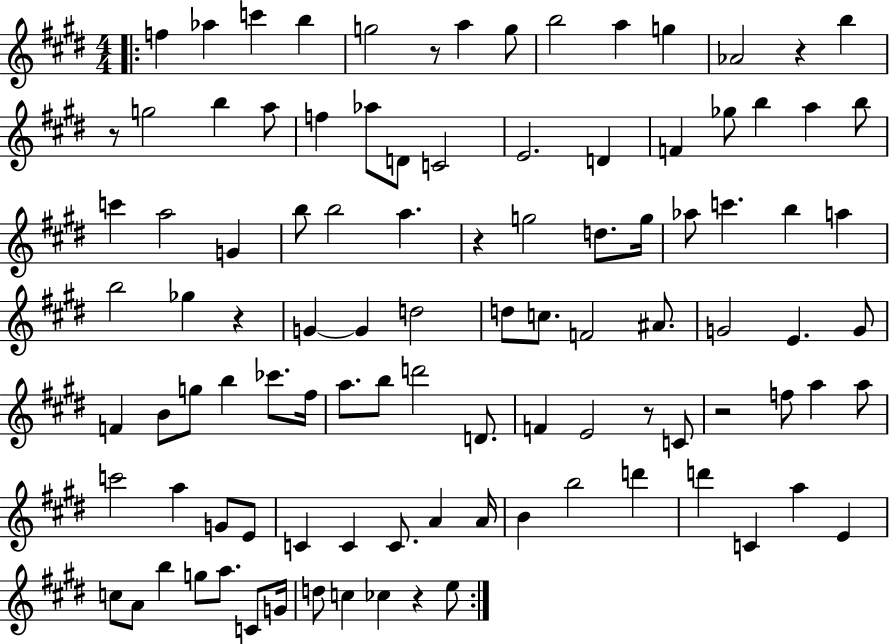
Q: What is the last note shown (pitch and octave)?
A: E5